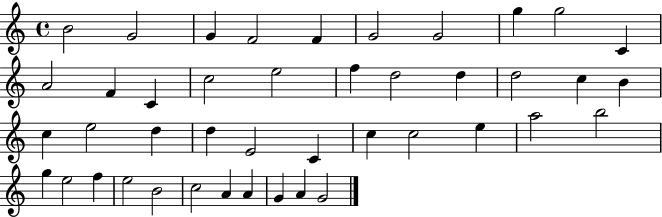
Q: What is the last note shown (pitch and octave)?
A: G4